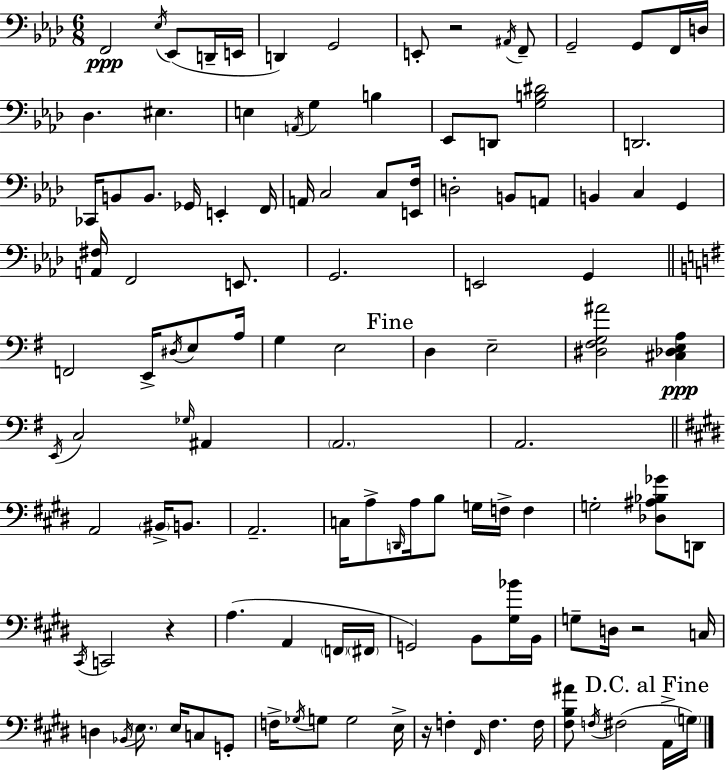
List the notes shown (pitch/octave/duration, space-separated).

F2/h {Eb3/s} Eb2/e D2/s E2/s D2/q G2/h E2/e R/h {A#2/s} F2/e G2/h G2/e F2/s D3/s Db3/q. E#3/q. E3/q {A2/s} G3/q B3/q Eb2/e D2/e [G3,B3,D#4]/h D2/h. Cb2/s B2/e B2/e. Gb2/s E2/q F2/s A2/s C3/h C3/e [E2,F3]/s D3/h B2/e A2/e B2/q C3/q G2/q [A2,F#3]/s F2/h E2/e. G2/h. E2/h G2/q F2/h E2/s {D#3/s} E3/e A3/s G3/q E3/h D3/q E3/h [D#3,F#3,G3,A#4]/h [C#3,Db3,E3,A3]/q {E2/s} C3/h {Gb3/s} A#2/q A2/h. A2/h. A2/h B#2/s B2/e. A2/h. C3/s A3/e {D2/s} A3/s B3/e G3/s F3/s F3/q G3/h [Db3,A#3,Bb3,Gb4]/e D2/e {C#2/s} C2/h R/q A3/q. A2/q F2/s F#2/s G2/h B2/e [G#3,Bb4]/s B2/s G3/e D3/s R/h C3/s D3/q {Bb2/s} E3/e. E3/s C3/e G2/e F3/s {Gb3/s} G3/e G3/h E3/s R/s F3/q {F#2/s} F3/q. F3/s [F#3,B3,A#4]/e {F3/s} F#3/h A2/s G3/s